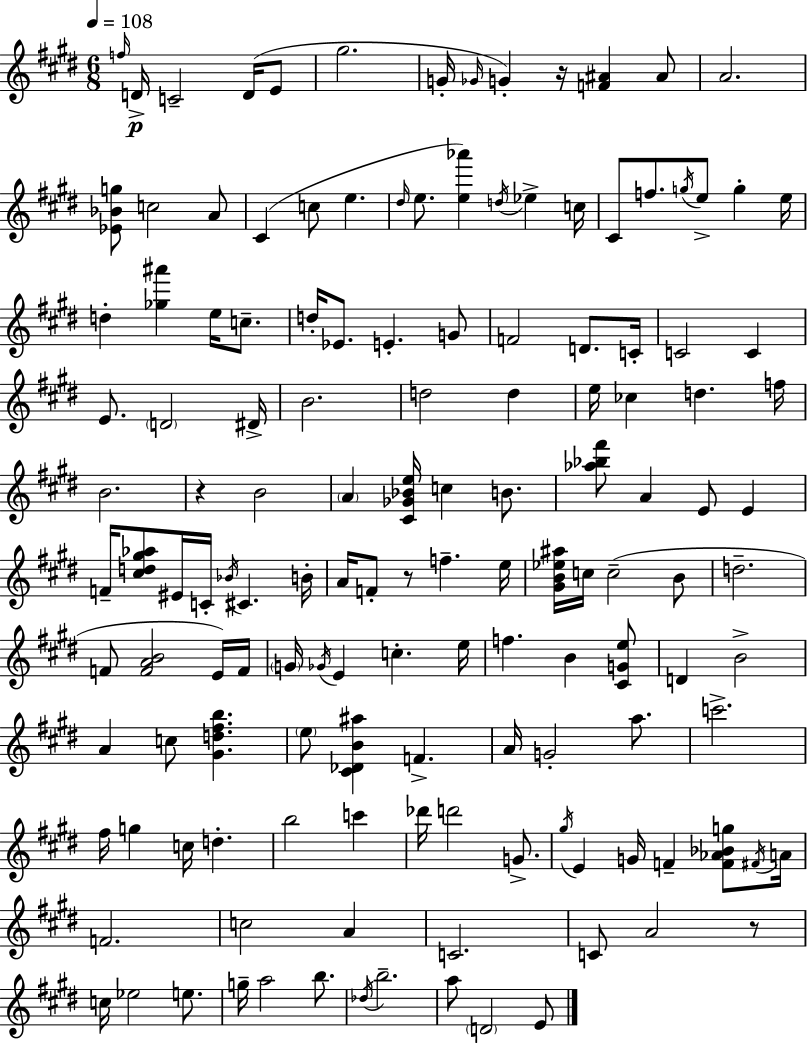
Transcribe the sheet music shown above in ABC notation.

X:1
T:
M:6/8
L:1/8
Q:1/4=108
K:E
{=f/2} !p!!accent!=D/2 !tenuto!=C4 (=D/2 E | g6 | .=G/2 {_G/2} .=G2) z/2 [=F^A]2 ^A | A6 |
[_E_B=g] =c4 A | (C2 =c e3 | {d/2} e3/2 [e_a']2) {/=d/2} !accent!_e2 =c/2 | C =f3/2 {/=g/2} !accent!e .=g2 e/2 |
.=d2 [_g^a']2 e/2 !tenuto!=c3/2 | .=d/2 _E3/2 .=E3 =G | =F4 =D3/2 .=C/2 | =C4 =C2 |
E3/2 =D4 !accent!^D/2 | B6 | =d4 =d2 | e/2 _c2 =d3 =f/2 |
B6 | z2 B4 | A2 [C_G_Be]/2 =c2 =B3/2 | [_a_bf'] =A2 E E2 |
!tenuto!=F/2 [c=dg_a] ^E/2 .=C/2 {/_B/2} ^C3 .=B/2 | A/2 .=F z !tenuto!=f3 e/2 | [GB_e^a]/2 =c/2 (!tenuto!=c4 B | !tenuto!=d6 |
=F [=FAB]4 E/2) =F/2 | =G/2 {/_G/2} E2 .=c3 e/2 | =f3 B2 [C=Ge] | =D2 !accent!B4 |
A2 =c [G=dfb]3 | e [C_DB^a]2 !accent!=F3 | A/2 .=G4 a3/2 | !accent!=c'6 |
f/2 =g2 =c/2 .=d3 | b4 =c'2 | _d'/2 =d'4 !accent!=G3/2 | {/g/2} E2 =G/2 !tenuto!=F2 [=F_A_B=g] {/^F/2} =A/2 |
=F6 | =c4 A2 | =C6 | =C A4 z |
=c/2 _e4 =e3/2 | !tenuto!=g/2 a4 b3/2 | {/_d/2} !tenuto!b6 | a =D4 E |]